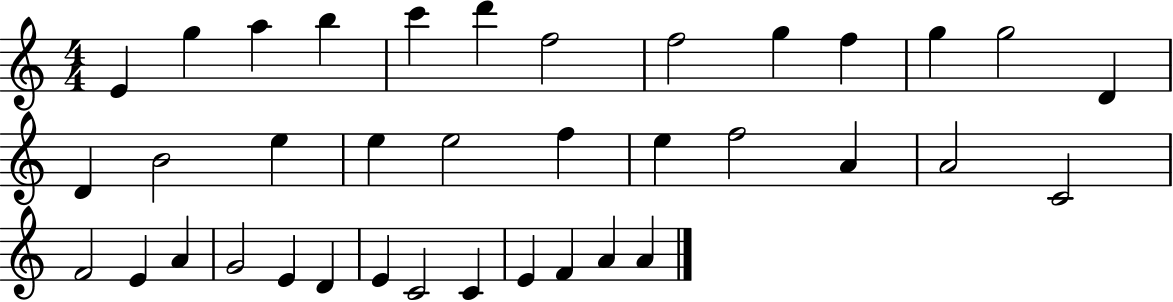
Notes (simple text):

E4/q G5/q A5/q B5/q C6/q D6/q F5/h F5/h G5/q F5/q G5/q G5/h D4/q D4/q B4/h E5/q E5/q E5/h F5/q E5/q F5/h A4/q A4/h C4/h F4/h E4/q A4/q G4/h E4/q D4/q E4/q C4/h C4/q E4/q F4/q A4/q A4/q